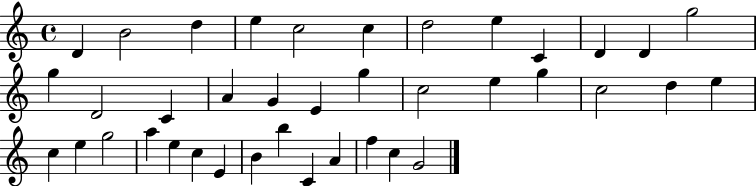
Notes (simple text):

D4/q B4/h D5/q E5/q C5/h C5/q D5/h E5/q C4/q D4/q D4/q G5/h G5/q D4/h C4/q A4/q G4/q E4/q G5/q C5/h E5/q G5/q C5/h D5/q E5/q C5/q E5/q G5/h A5/q E5/q C5/q E4/q B4/q B5/q C4/q A4/q F5/q C5/q G4/h